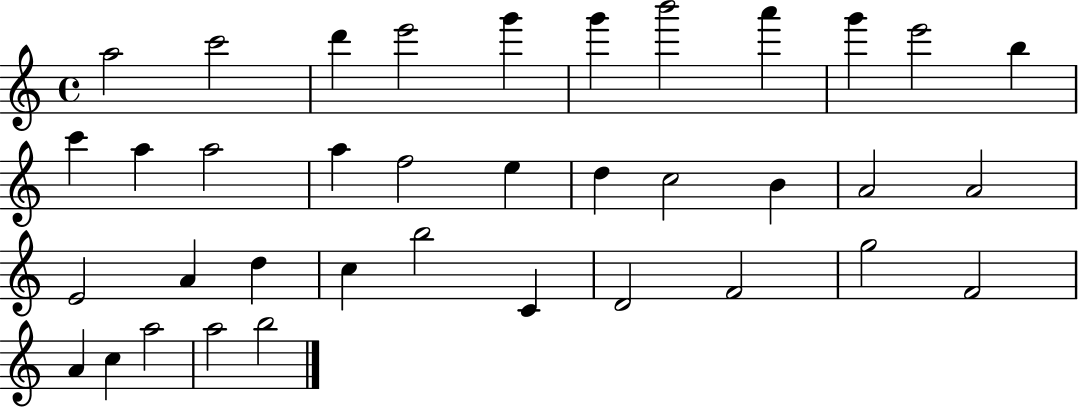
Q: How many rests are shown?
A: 0